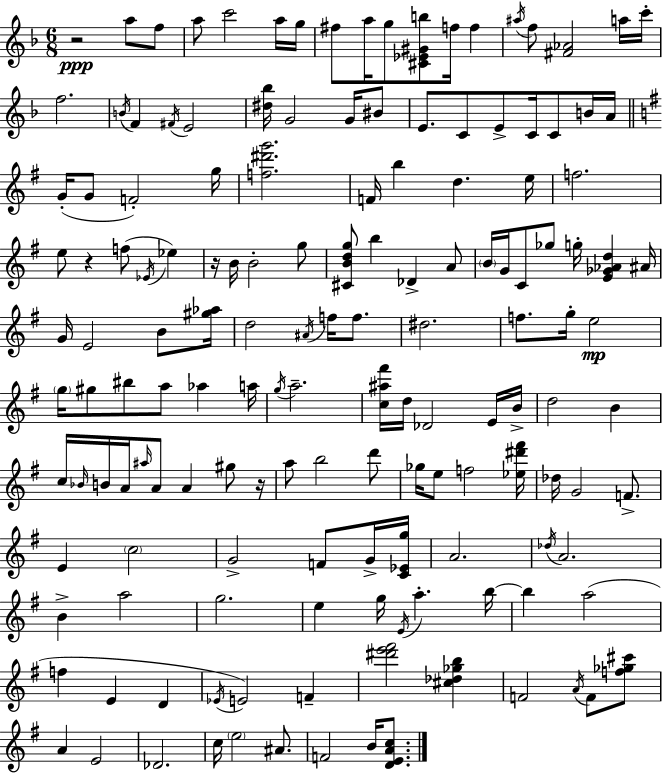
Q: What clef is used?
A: treble